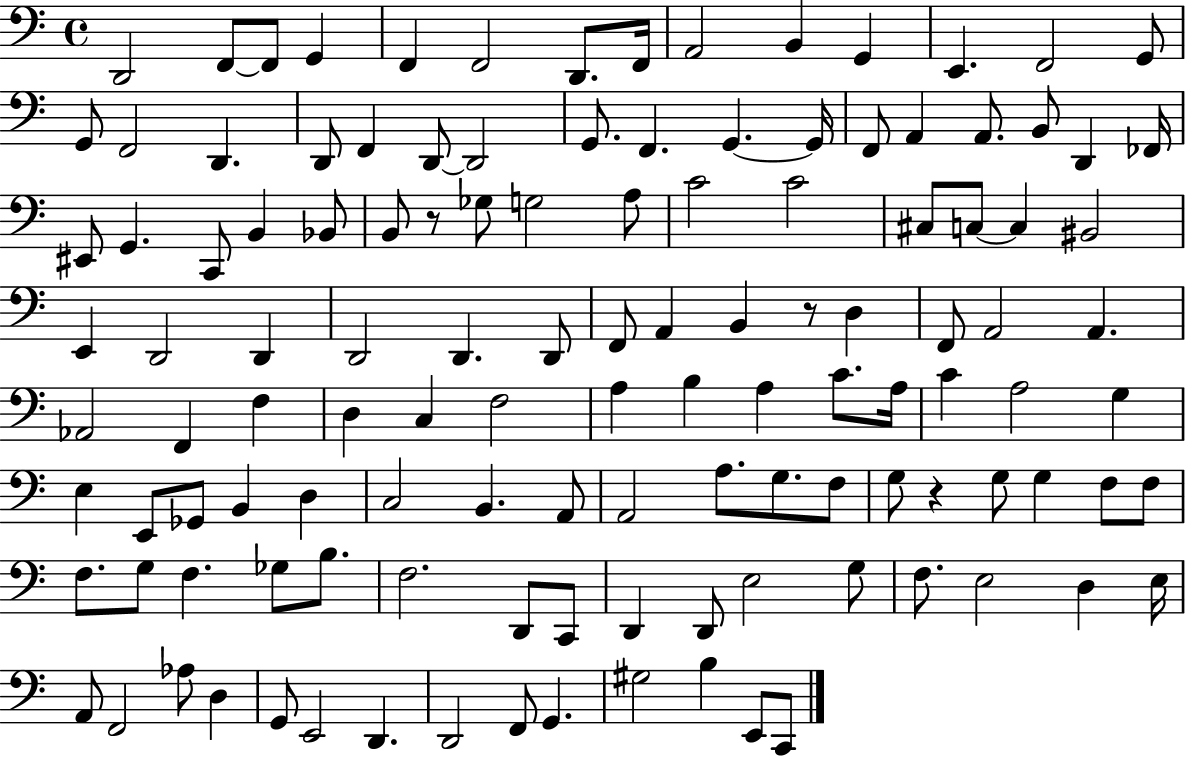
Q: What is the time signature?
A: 4/4